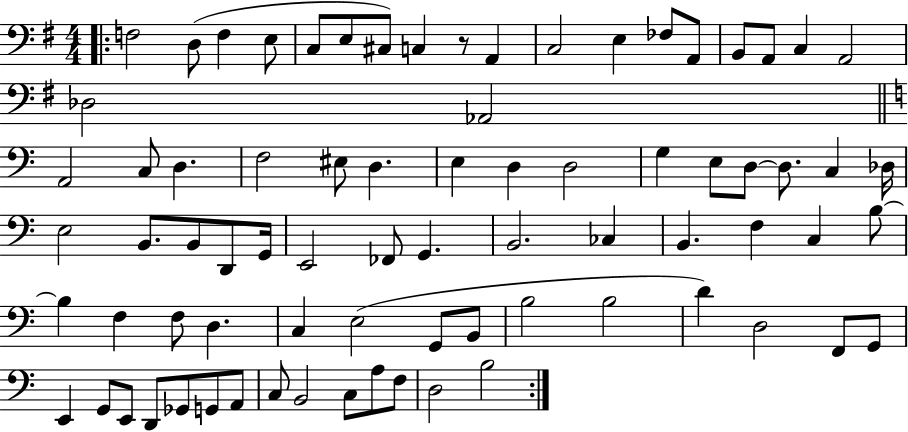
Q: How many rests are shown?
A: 1